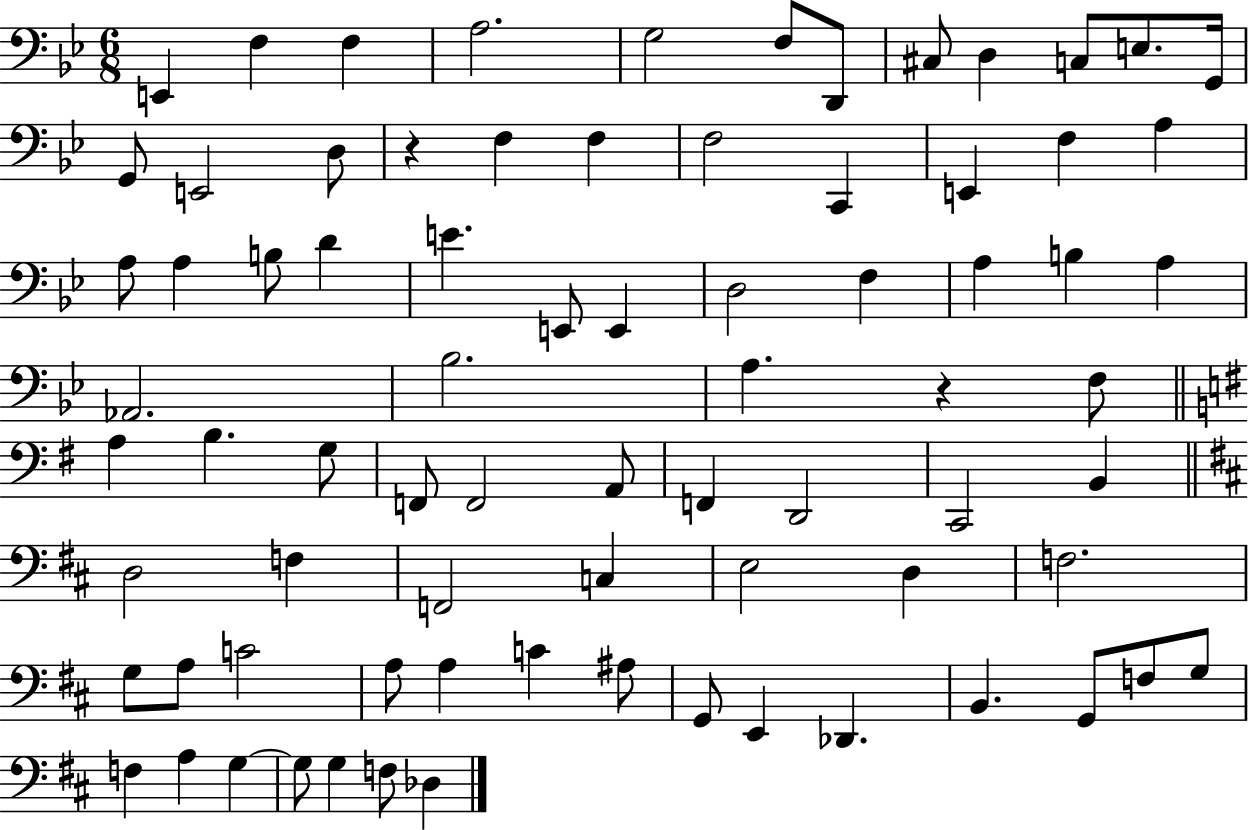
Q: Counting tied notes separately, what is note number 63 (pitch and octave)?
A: G2